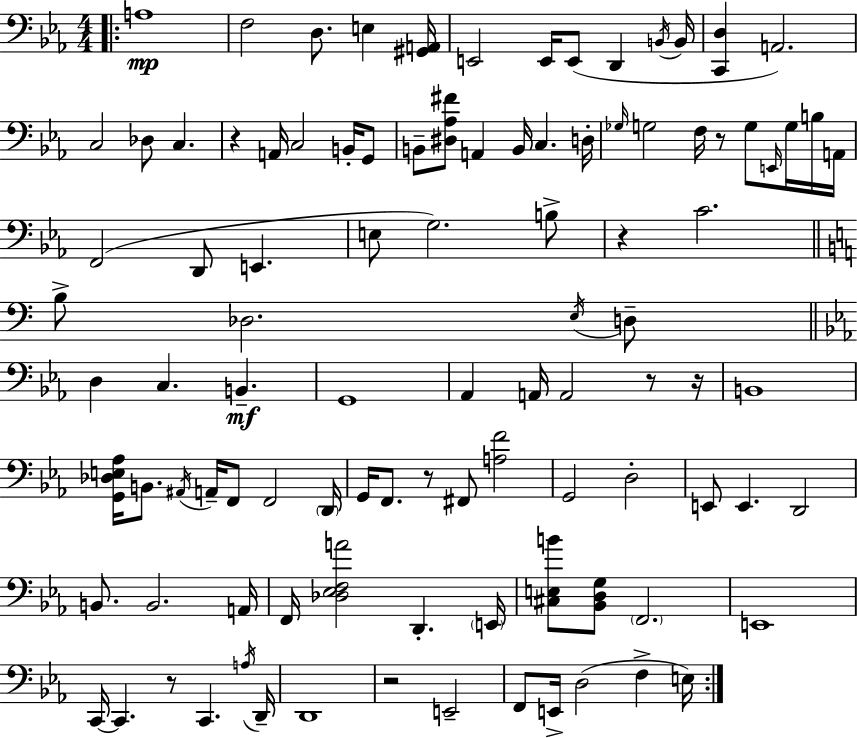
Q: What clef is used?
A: bass